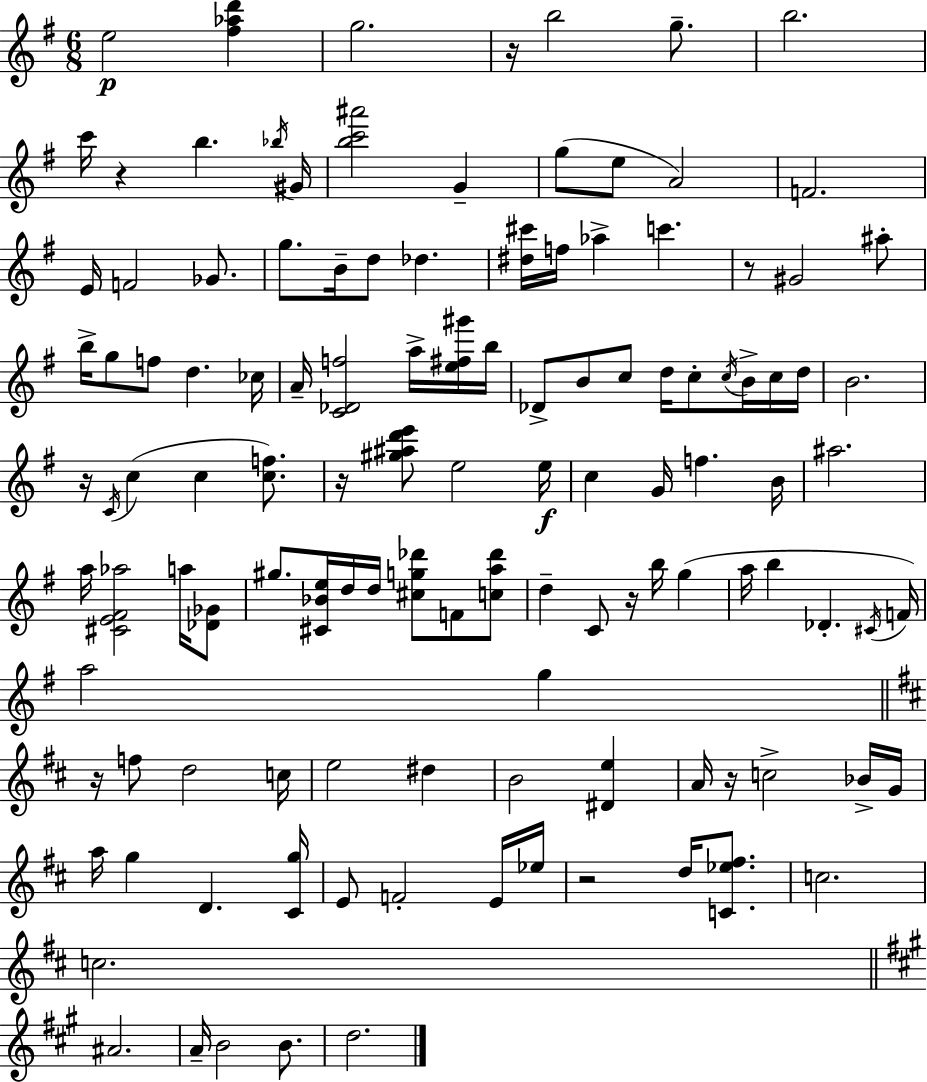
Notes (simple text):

E5/h [F#5,Ab5,D6]/q G5/h. R/s B5/h G5/e. B5/h. C6/s R/q B5/q. {Bb5/s} G#4/s [B5,C6,A#6]/h G4/q G5/e E5/e A4/h F4/h. E4/s F4/h Gb4/e. G5/e. B4/s D5/e Db5/q. [D#5,C#6]/s F5/s Ab5/q C6/q. R/e G#4/h A#5/e B5/s G5/e F5/e D5/q. Cb5/s A4/s [C4,Db4,F5]/h A5/s [E5,F#5,G#6]/s B5/s Db4/e B4/e C5/e D5/s C5/e {C5/s} B4/s C5/s D5/s B4/h. R/s {C4/s} C5/q C5/q [C5,F5]/e. R/s [G#5,A#5,D6,E6]/e E5/h E5/s C5/q G4/s F5/q. B4/s A#5/h. A5/s [C#4,E4,F#4,Ab5]/h A5/s [Db4,Gb4]/e G#5/e. [C#4,Bb4,E5]/s D5/s D5/s [C#5,G5,Db6]/e F4/e [C5,A5,Db6]/e D5/q C4/e R/s B5/s G5/q A5/s B5/q Db4/q. {C#4/s} F4/s A5/h G5/q R/s F5/e D5/h C5/s E5/h D#5/q B4/h [D#4,E5]/q A4/s R/s C5/h Bb4/s G4/s A5/s G5/q D4/q. [C#4,G5]/s E4/e F4/h E4/s Eb5/s R/h D5/s [C4,Eb5,F#5]/e. C5/h. C5/h. A#4/h. A4/s B4/h B4/e. D5/h.